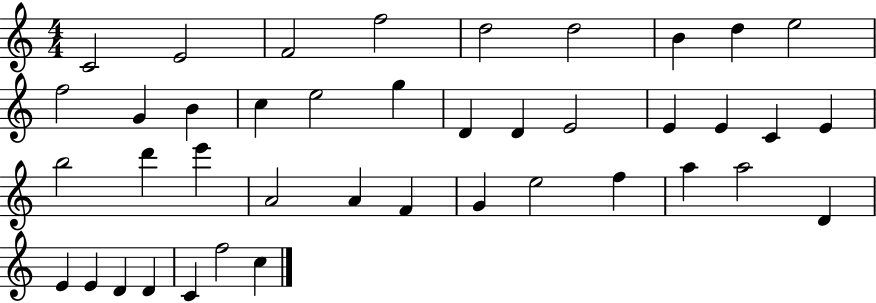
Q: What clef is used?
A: treble